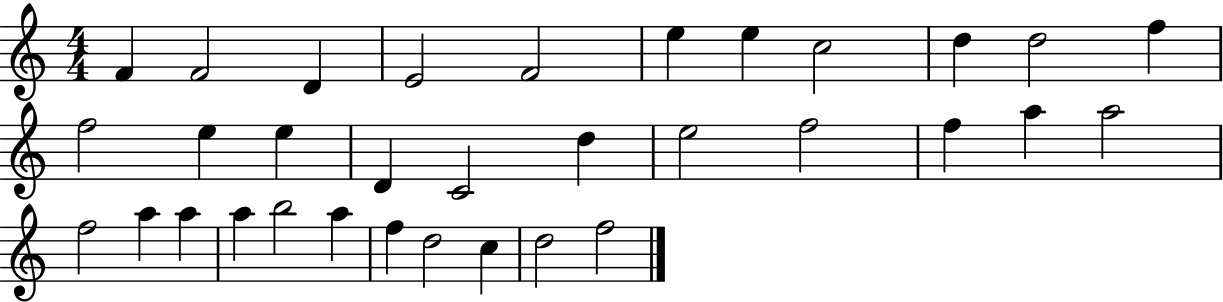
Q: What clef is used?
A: treble